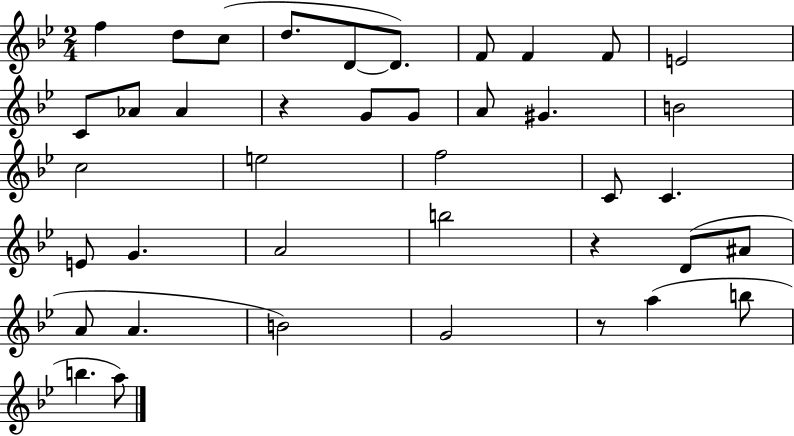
F5/q D5/e C5/e D5/e. D4/e D4/e. F4/e F4/q F4/e E4/h C4/e Ab4/e Ab4/q R/q G4/e G4/e A4/e G#4/q. B4/h C5/h E5/h F5/h C4/e C4/q. E4/e G4/q. A4/h B5/h R/q D4/e A#4/e A4/e A4/q. B4/h G4/h R/e A5/q B5/e B5/q. A5/e